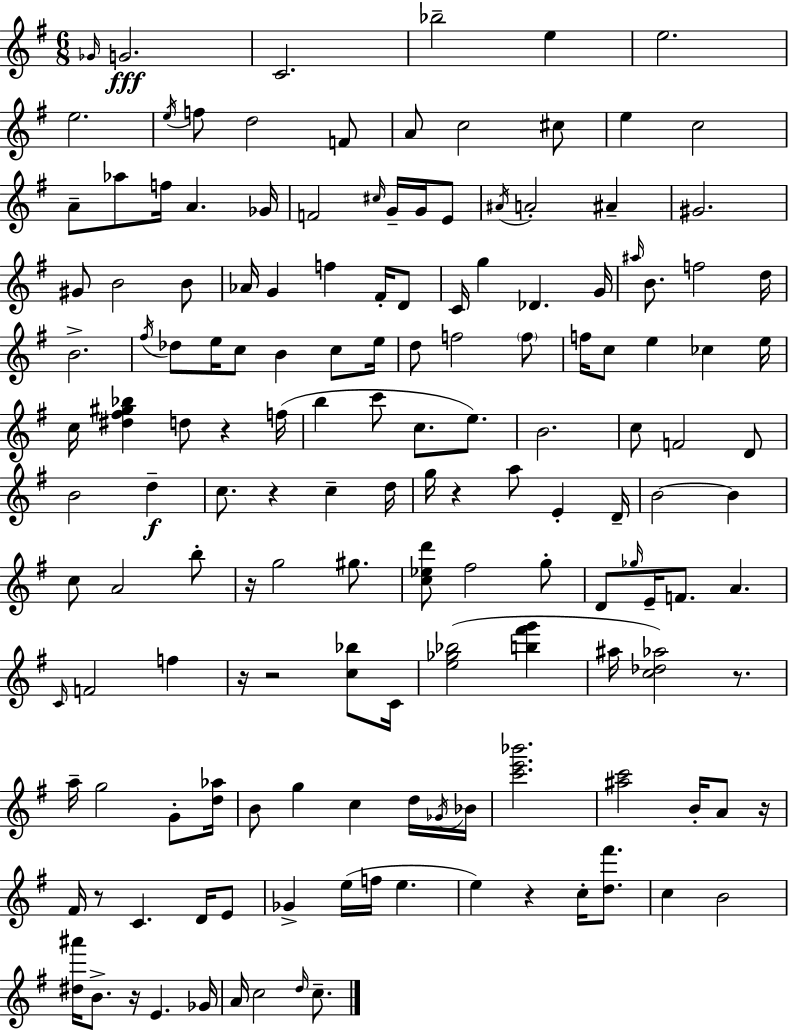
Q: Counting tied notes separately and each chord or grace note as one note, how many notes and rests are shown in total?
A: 153